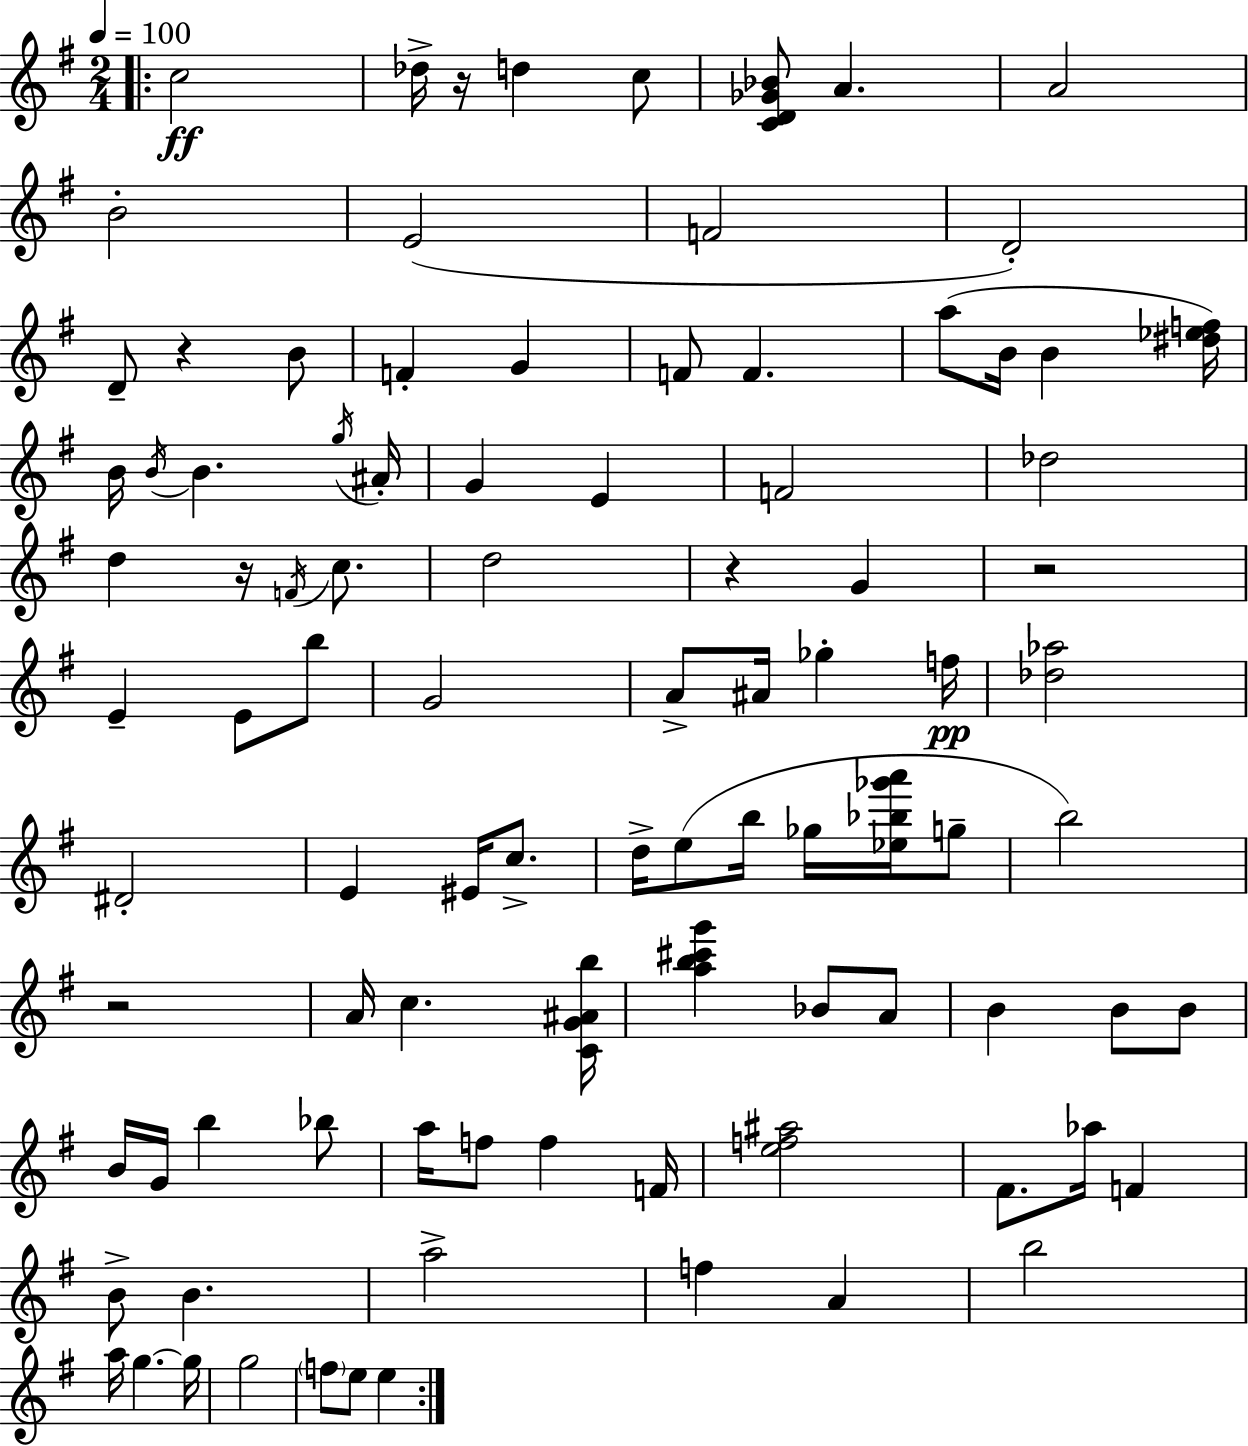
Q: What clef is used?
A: treble